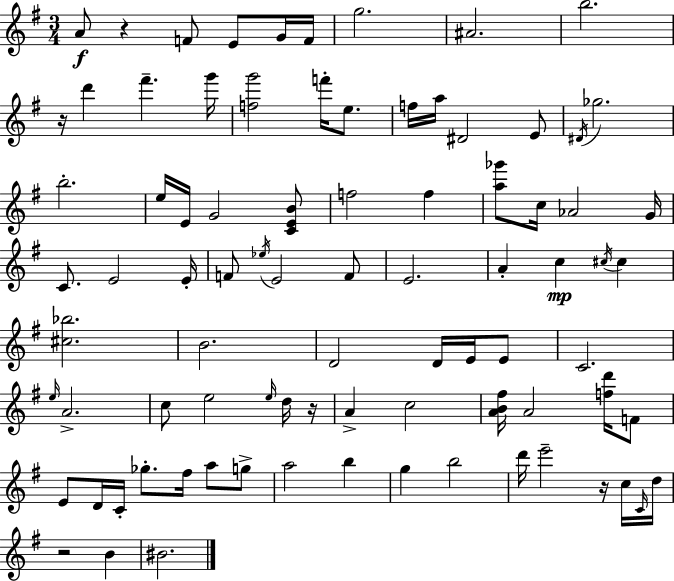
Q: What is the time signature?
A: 3/4